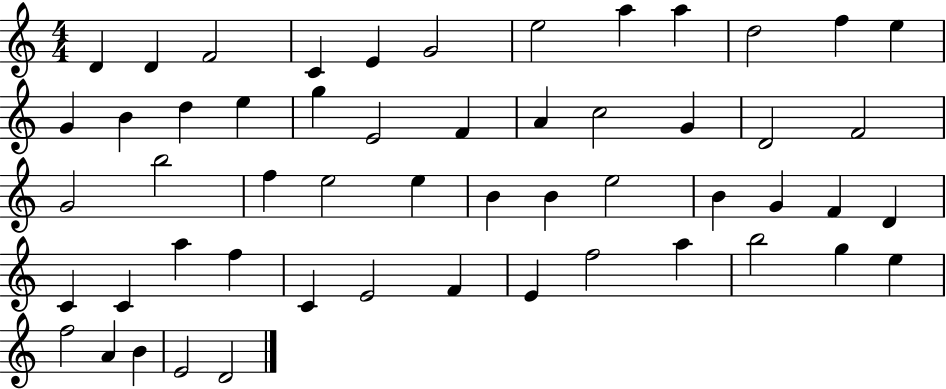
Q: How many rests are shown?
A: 0